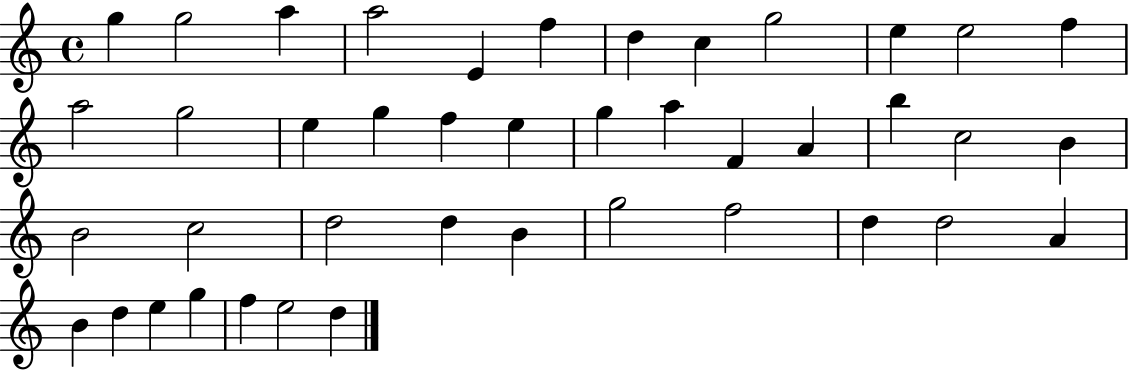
X:1
T:
M:C
L:1/8
K:C
g2 g4 a2 | a4 E2 f2 | d2 c2 g4 | e2 e4 f2 |
a4 g4 | e2 g2 f2 e2 | g2 a2 F2 A2 | b2 c4 B2 |
B4 c4 | d4 d2 B2 | g4 f4 | d2 d4 A2 |
B2 d2 e2 g2 | f2 e4 d2 |]